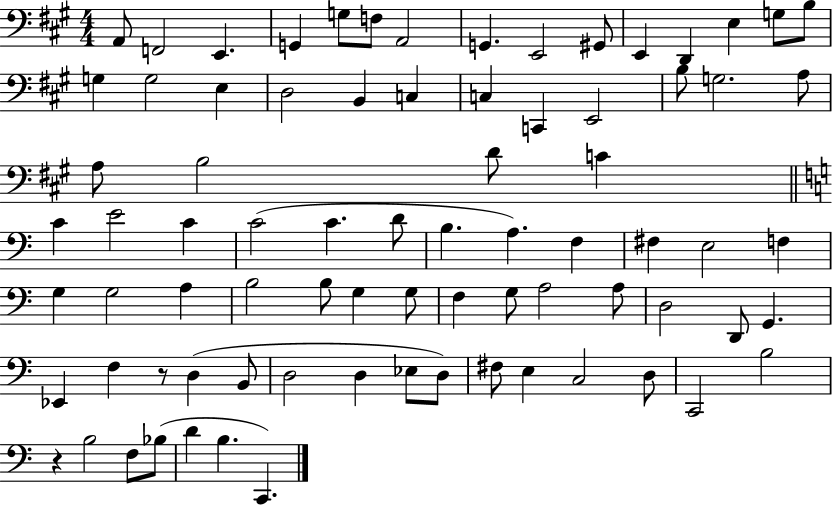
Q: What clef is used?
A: bass